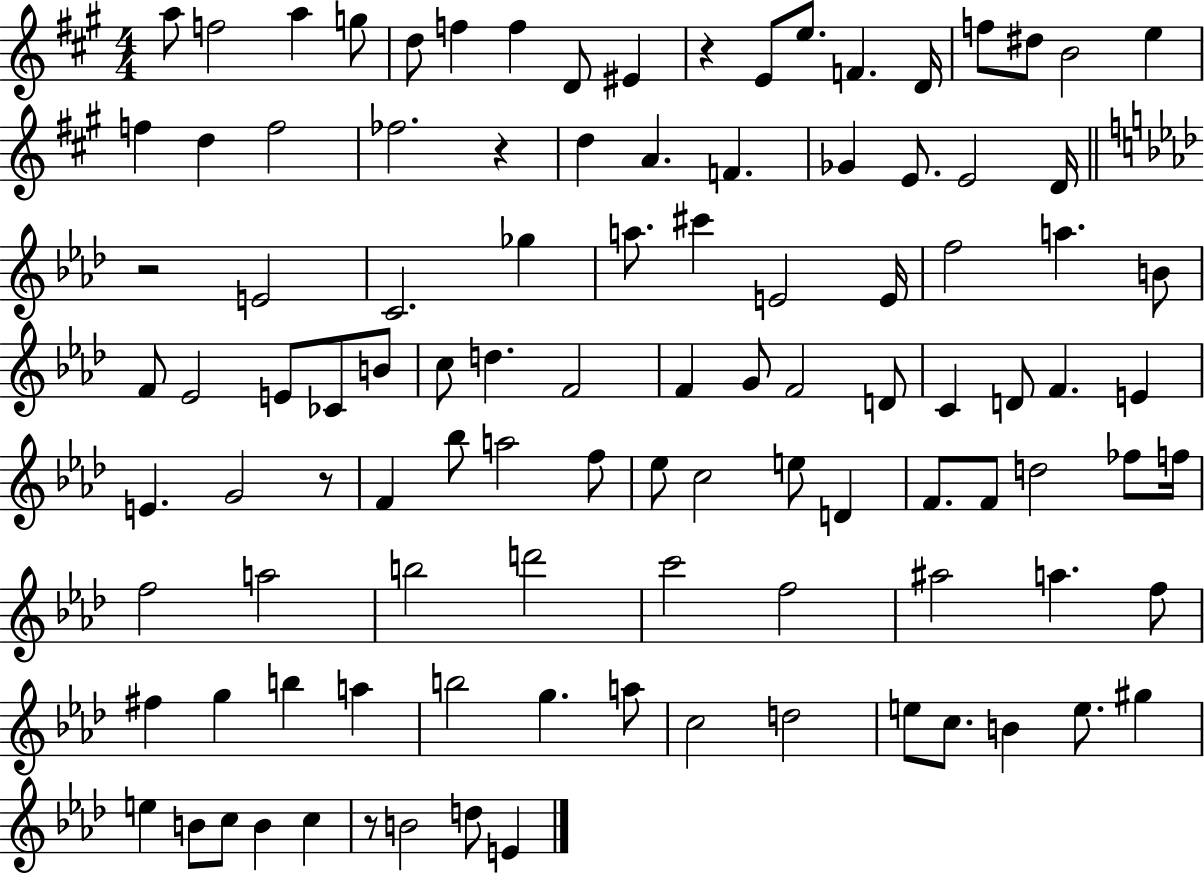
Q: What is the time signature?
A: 4/4